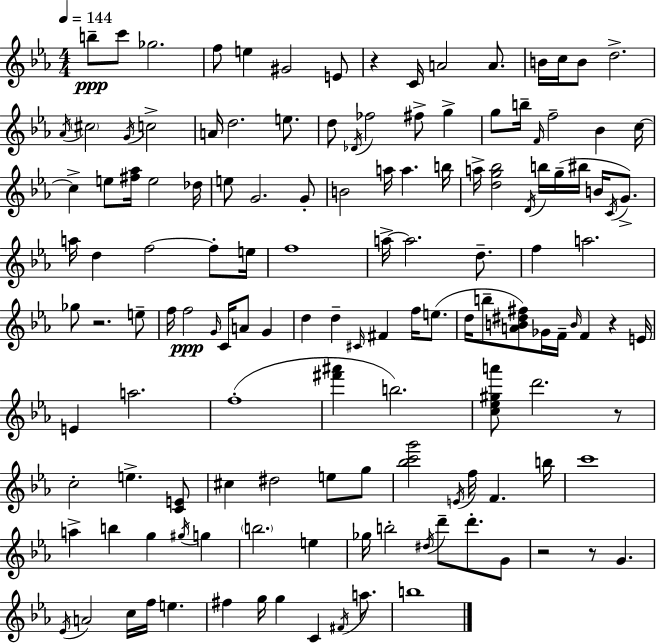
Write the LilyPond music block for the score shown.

{
  \clef treble
  \numericTimeSignature
  \time 4/4
  \key ees \major
  \tempo 4 = 144
  b''8--\ppp c'''8 ges''2. | f''8 e''4 gis'2 e'8 | r4 c'16 a'2 a'8. | b'16 c''16 b'8 d''2.-> | \break \acciaccatura { aes'16 } \parenthesize cis''2 \acciaccatura { g'16 } c''2-> | a'16 d''2. e''8. | d''8 \acciaccatura { des'16 } fes''2 fis''8-> g''4-> | g''8 b''16-- \grace { f'16 } f''2-- bes'4 c''16~ | \break c''4-> e''8 <fis'' aes''>16 e''2 des''16 | e''8 g'2. g'8-. | b'2 a''16 a''4. b''16 | a''16-> <d'' g'' bes''>2 \acciaccatura { d'16 } b''16 g''16--( bis''16 b'16 \acciaccatura { c'16 } g'8.->) | \break a''16 d''4 f''2~ f''8-. e''16 | f''1 | a''16->~ a''2. d''8.-- | f''4 a''2. | \break ges''8 r2. e''8-- | f''16 f''2\ppp \grace { g'16 } c'16 a'8 g'4 | d''4 d''4-- \grace { cis'16 } fis'4 f''16 e''8.( | d''16 b''8-- <a' b' dis'' fis''>8) ges'16 f'16-- \grace { b'16 } f'4 r4 e'16 | \break e'4 a''2. | f''1-.( | <fis''' ais'''>4 b''2.) | <c'' ees'' gis'' a'''>8 d'''2. r8 | \break c''2-. e''4.-> <c' e'>8 | cis''4 dis''2 e''8 g''8 | <bes'' c''' g'''>2 \acciaccatura { e'16 } f''16 f'4. b''16 | c'''1 | \break a''4-> b''4 g''4 \acciaccatura { gis''16 } g''4 | \parenthesize b''2. e''4 | ges''16 b''2-. \acciaccatura { dis''16 } d'''8-- d'''8.-. g'8 | r2 r8 g'4. | \break \acciaccatura { ees'16 } a'2 c''16 f''16 e''4. | fis''4 g''16 g''4 c'4 \acciaccatura { fis'16 } a''8. | b''1 | \bar "|."
}